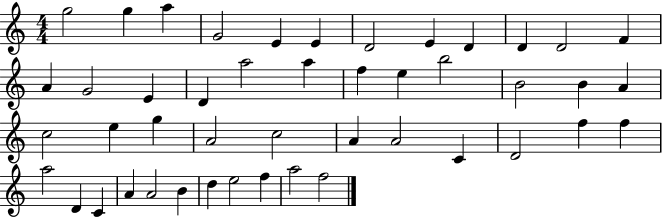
X:1
T:
M:4/4
L:1/8
K:C
g4 g2 a2 | G4 E2 E2 | D4 E2 D2 | D2 D4 F2 |
A2 G4 E2 | D2 a4 a2 | f2 e2 b4 | B4 B2 A2 |
c4 e2 g2 | A4 c4 | A2 A4 C2 | D4 f2 f2 |
a4 D2 C2 | A2 A4 B2 | d2 e4 f2 | a4 f4 |]